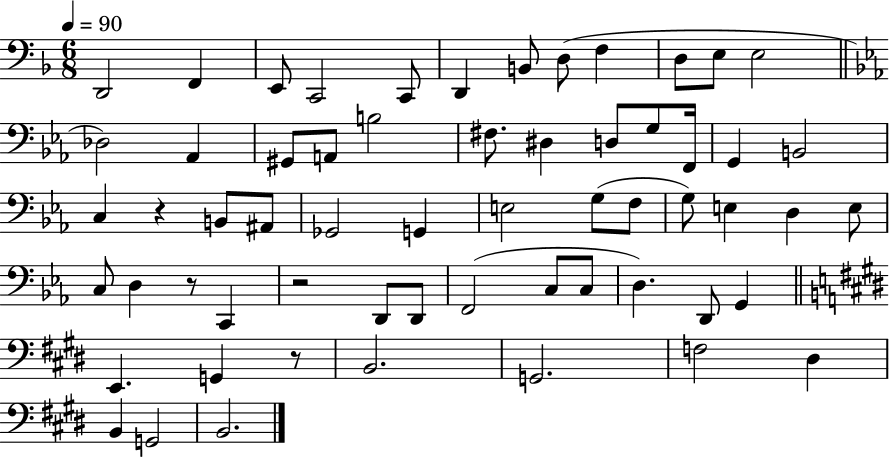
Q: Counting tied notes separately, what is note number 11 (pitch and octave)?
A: E3